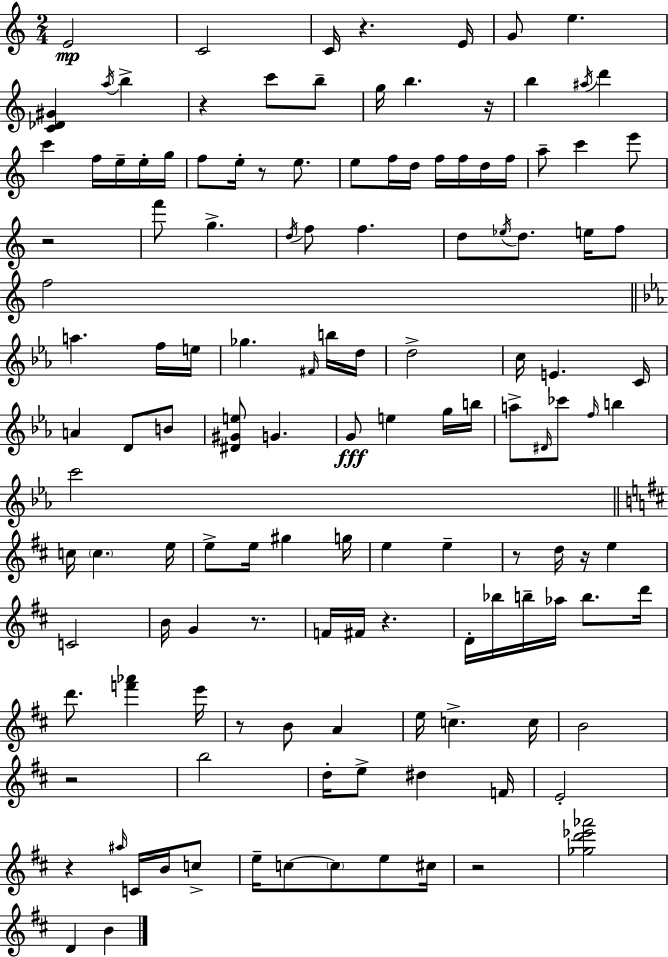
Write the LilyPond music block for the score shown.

{
  \clef treble
  \numericTimeSignature
  \time 2/4
  \key c \major
  e'2\mp | c'2 | c'16 r4. e'16 | g'8 e''4. | \break <c' des' gis'>4 \acciaccatura { a''16 } b''4-> | r4 c'''8 b''8-- | g''16 b''4. r16 | b''4 \acciaccatura { ais''16 } d'''4 | \break c'''4 f''16 e''16-- e''16-. g''16 | f''8 e''16-. r8 e''8. | e''8 f''16 d''16 f''16 f''16 d''16 f''16 | a''8-- c'''4 e'''8 | \break r2 | f'''8 g''4.-> | \acciaccatura { d''16 } f''8 f''4. | d''8 \acciaccatura { ees''16 } d''8. e''16 f''8 | \break f''2 | \bar "||" \break \key ees \major a''4. f''16 e''16 | ges''4. \grace { fis'16 } b''16 d''16 | d''2-> | c''16 e'4. c'16 | \break a'4 d'8 b'8 | <dis' gis' e''>8 g'4. | g'8\fff e''4 g''16 b''16 | a''8-> \grace { dis'16 } ces'''8 \grace { f''16 } b''4 | \break c'''2 | \bar "||" \break \key d \major c''16 \parenthesize c''4. e''16 | e''8-> e''16 gis''4 g''16 | e''4 e''4-- | r8 d''16 r16 e''4 | \break c'2 | b'16 g'4 r8. | f'16 fis'16 r4. | d'16-. bes''16 b''16-- aes''16 b''8. d'''16 | \break d'''8. <f''' aes'''>4 e'''16 | r8 b'8 a'4 | e''16 c''4.-> c''16 | b'2 | \break r2 | b''2 | d''16-. e''8-> dis''4 f'16 | e'2-. | \break r4 \grace { ais''16 } c'16 b'16 c''8-> | e''16-- c''8~ \parenthesize c''8 e''8 cis''16 | r2 | <ges'' d''' ees''' aes'''>2 | \break d'4 b'4 | \bar "|."
}